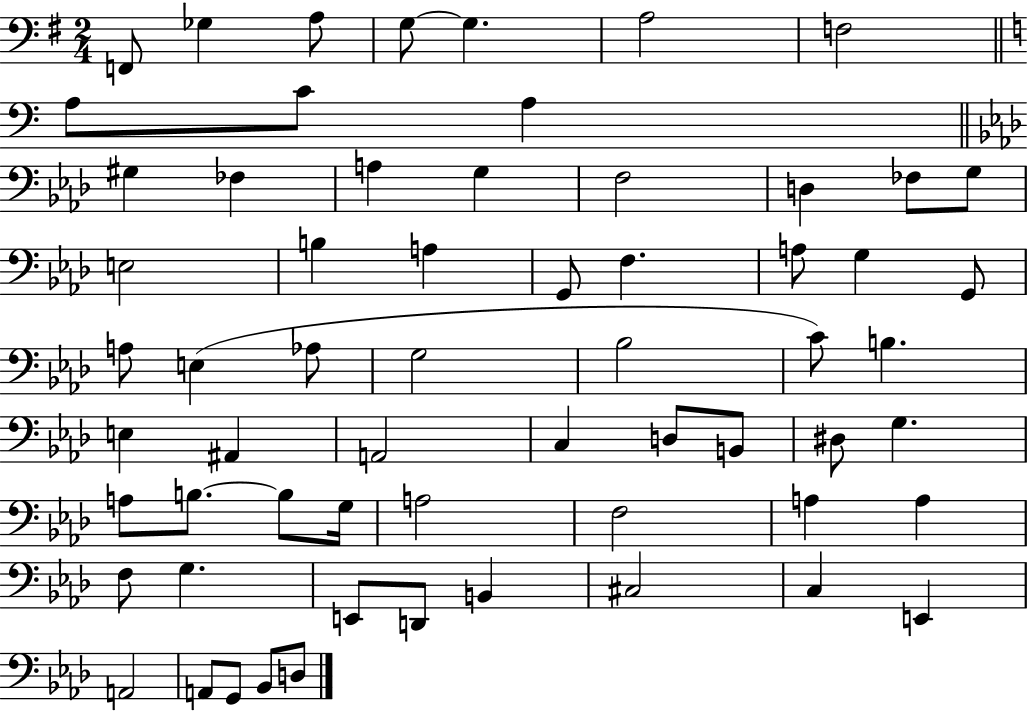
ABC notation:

X:1
T:
M:2/4
L:1/8
K:G clef=bass
=F,, _G,2 A, | G,- G,3 | A,4 | =F,4 ||
K:Am clef=bass
A, C A,2 ||
K:Ab clef=bass
^G,2 _F,2 | =A,2 G,2 | F,4 | =D,2 _F, G, |
=E,4 | =B,2 =A,2 | G,, F,3 | =A, G,2 G,, |
=A, (=E,2 _A, | G,4 | B,4 | C) =B,3 |
=E,2 ^A,,2 | =A,,4 | C,2 =D, =B,, | ^D, G,3 |
=A, =B,3/2- =B, G,/2 | =A,4 | F,4 | =A,2 =A,2 |
F, G,3 | =E,, =D,, =B,,2 | ^C,4 | C,2 =E,,2 |
=A,,4 | =A,, G,, B,, =D, |]